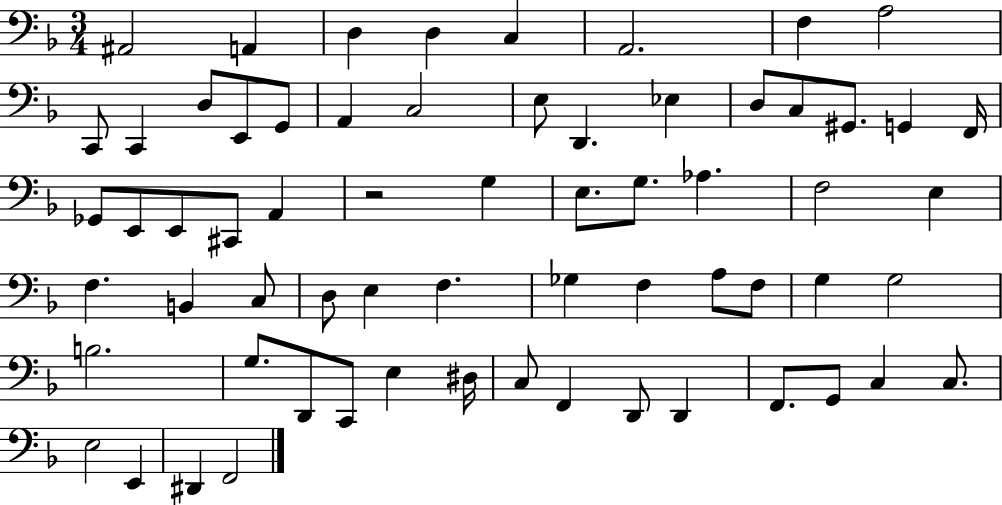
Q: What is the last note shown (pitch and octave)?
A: F2